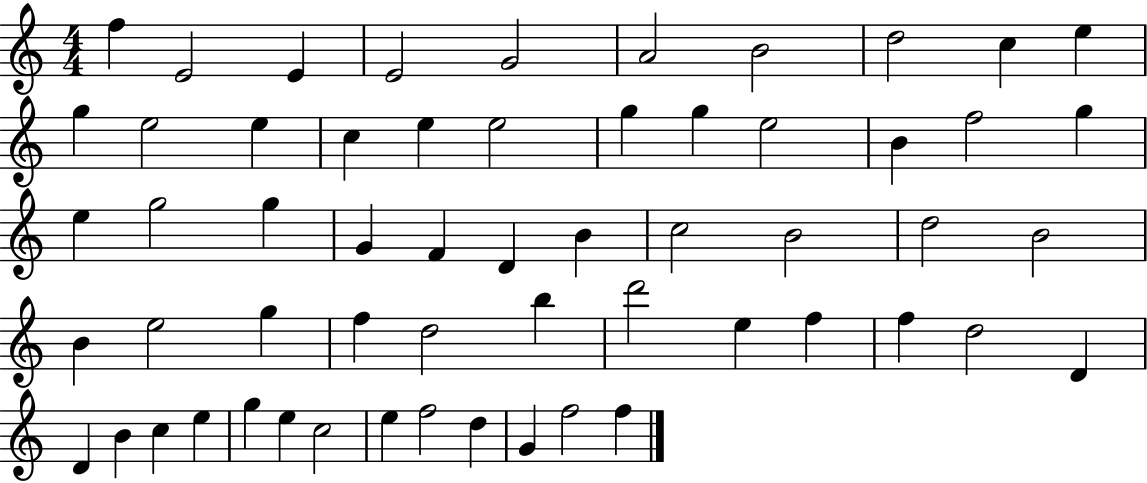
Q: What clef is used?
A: treble